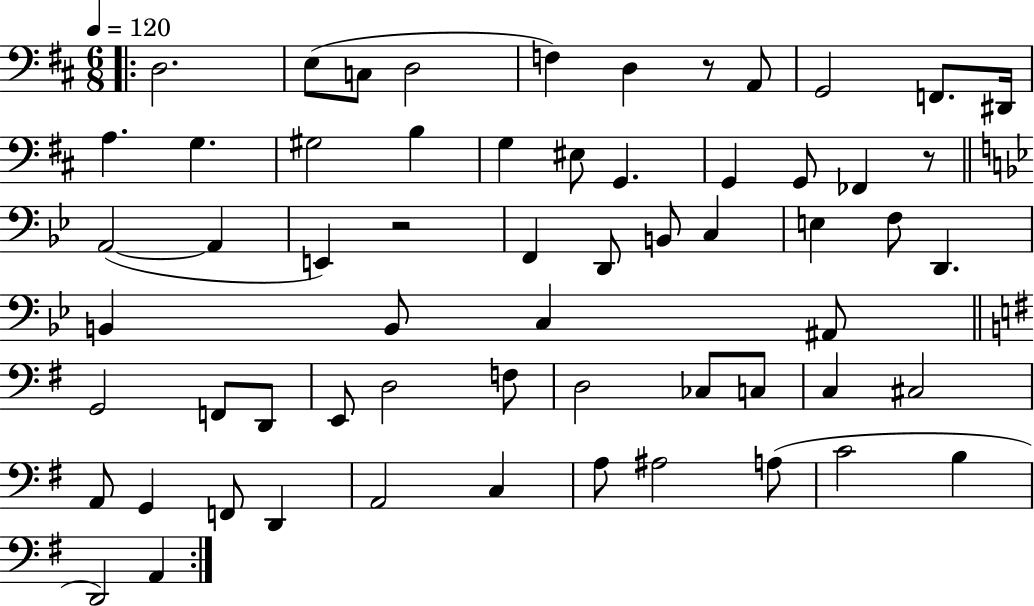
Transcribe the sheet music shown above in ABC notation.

X:1
T:
M:6/8
L:1/8
Q:1/4=120
K:D clef=bass
|: D,6 | (E, =C, D,4 | =F,2) D,2 z A,, | G,,4 =F,,3/2 ^D,,/2 |
A,3 G,3 | ^G,4 B,2 | G,2 ^E, G,,3 | G,,2 G,, _F,,2 z ||
K:Bb clef=bass
(A,,4- A,,2 | =E,,2) z4 | F,,2 D,, =B,, C,2 | =E,2 F, D,,3 |
=B,,2 =B,, C,2 ^A,, ||
K:G clef=bass
G,,4 =F,, D,, | E,, D,4 =F, | D,4 _C, =C, | C,2 ^C,4 |
A,, G,,2 =F,, D,,2 | A,,4 C,2 | A, ^A,4 (=A, | C4 B,2 |
D,,4) A,,2 :|